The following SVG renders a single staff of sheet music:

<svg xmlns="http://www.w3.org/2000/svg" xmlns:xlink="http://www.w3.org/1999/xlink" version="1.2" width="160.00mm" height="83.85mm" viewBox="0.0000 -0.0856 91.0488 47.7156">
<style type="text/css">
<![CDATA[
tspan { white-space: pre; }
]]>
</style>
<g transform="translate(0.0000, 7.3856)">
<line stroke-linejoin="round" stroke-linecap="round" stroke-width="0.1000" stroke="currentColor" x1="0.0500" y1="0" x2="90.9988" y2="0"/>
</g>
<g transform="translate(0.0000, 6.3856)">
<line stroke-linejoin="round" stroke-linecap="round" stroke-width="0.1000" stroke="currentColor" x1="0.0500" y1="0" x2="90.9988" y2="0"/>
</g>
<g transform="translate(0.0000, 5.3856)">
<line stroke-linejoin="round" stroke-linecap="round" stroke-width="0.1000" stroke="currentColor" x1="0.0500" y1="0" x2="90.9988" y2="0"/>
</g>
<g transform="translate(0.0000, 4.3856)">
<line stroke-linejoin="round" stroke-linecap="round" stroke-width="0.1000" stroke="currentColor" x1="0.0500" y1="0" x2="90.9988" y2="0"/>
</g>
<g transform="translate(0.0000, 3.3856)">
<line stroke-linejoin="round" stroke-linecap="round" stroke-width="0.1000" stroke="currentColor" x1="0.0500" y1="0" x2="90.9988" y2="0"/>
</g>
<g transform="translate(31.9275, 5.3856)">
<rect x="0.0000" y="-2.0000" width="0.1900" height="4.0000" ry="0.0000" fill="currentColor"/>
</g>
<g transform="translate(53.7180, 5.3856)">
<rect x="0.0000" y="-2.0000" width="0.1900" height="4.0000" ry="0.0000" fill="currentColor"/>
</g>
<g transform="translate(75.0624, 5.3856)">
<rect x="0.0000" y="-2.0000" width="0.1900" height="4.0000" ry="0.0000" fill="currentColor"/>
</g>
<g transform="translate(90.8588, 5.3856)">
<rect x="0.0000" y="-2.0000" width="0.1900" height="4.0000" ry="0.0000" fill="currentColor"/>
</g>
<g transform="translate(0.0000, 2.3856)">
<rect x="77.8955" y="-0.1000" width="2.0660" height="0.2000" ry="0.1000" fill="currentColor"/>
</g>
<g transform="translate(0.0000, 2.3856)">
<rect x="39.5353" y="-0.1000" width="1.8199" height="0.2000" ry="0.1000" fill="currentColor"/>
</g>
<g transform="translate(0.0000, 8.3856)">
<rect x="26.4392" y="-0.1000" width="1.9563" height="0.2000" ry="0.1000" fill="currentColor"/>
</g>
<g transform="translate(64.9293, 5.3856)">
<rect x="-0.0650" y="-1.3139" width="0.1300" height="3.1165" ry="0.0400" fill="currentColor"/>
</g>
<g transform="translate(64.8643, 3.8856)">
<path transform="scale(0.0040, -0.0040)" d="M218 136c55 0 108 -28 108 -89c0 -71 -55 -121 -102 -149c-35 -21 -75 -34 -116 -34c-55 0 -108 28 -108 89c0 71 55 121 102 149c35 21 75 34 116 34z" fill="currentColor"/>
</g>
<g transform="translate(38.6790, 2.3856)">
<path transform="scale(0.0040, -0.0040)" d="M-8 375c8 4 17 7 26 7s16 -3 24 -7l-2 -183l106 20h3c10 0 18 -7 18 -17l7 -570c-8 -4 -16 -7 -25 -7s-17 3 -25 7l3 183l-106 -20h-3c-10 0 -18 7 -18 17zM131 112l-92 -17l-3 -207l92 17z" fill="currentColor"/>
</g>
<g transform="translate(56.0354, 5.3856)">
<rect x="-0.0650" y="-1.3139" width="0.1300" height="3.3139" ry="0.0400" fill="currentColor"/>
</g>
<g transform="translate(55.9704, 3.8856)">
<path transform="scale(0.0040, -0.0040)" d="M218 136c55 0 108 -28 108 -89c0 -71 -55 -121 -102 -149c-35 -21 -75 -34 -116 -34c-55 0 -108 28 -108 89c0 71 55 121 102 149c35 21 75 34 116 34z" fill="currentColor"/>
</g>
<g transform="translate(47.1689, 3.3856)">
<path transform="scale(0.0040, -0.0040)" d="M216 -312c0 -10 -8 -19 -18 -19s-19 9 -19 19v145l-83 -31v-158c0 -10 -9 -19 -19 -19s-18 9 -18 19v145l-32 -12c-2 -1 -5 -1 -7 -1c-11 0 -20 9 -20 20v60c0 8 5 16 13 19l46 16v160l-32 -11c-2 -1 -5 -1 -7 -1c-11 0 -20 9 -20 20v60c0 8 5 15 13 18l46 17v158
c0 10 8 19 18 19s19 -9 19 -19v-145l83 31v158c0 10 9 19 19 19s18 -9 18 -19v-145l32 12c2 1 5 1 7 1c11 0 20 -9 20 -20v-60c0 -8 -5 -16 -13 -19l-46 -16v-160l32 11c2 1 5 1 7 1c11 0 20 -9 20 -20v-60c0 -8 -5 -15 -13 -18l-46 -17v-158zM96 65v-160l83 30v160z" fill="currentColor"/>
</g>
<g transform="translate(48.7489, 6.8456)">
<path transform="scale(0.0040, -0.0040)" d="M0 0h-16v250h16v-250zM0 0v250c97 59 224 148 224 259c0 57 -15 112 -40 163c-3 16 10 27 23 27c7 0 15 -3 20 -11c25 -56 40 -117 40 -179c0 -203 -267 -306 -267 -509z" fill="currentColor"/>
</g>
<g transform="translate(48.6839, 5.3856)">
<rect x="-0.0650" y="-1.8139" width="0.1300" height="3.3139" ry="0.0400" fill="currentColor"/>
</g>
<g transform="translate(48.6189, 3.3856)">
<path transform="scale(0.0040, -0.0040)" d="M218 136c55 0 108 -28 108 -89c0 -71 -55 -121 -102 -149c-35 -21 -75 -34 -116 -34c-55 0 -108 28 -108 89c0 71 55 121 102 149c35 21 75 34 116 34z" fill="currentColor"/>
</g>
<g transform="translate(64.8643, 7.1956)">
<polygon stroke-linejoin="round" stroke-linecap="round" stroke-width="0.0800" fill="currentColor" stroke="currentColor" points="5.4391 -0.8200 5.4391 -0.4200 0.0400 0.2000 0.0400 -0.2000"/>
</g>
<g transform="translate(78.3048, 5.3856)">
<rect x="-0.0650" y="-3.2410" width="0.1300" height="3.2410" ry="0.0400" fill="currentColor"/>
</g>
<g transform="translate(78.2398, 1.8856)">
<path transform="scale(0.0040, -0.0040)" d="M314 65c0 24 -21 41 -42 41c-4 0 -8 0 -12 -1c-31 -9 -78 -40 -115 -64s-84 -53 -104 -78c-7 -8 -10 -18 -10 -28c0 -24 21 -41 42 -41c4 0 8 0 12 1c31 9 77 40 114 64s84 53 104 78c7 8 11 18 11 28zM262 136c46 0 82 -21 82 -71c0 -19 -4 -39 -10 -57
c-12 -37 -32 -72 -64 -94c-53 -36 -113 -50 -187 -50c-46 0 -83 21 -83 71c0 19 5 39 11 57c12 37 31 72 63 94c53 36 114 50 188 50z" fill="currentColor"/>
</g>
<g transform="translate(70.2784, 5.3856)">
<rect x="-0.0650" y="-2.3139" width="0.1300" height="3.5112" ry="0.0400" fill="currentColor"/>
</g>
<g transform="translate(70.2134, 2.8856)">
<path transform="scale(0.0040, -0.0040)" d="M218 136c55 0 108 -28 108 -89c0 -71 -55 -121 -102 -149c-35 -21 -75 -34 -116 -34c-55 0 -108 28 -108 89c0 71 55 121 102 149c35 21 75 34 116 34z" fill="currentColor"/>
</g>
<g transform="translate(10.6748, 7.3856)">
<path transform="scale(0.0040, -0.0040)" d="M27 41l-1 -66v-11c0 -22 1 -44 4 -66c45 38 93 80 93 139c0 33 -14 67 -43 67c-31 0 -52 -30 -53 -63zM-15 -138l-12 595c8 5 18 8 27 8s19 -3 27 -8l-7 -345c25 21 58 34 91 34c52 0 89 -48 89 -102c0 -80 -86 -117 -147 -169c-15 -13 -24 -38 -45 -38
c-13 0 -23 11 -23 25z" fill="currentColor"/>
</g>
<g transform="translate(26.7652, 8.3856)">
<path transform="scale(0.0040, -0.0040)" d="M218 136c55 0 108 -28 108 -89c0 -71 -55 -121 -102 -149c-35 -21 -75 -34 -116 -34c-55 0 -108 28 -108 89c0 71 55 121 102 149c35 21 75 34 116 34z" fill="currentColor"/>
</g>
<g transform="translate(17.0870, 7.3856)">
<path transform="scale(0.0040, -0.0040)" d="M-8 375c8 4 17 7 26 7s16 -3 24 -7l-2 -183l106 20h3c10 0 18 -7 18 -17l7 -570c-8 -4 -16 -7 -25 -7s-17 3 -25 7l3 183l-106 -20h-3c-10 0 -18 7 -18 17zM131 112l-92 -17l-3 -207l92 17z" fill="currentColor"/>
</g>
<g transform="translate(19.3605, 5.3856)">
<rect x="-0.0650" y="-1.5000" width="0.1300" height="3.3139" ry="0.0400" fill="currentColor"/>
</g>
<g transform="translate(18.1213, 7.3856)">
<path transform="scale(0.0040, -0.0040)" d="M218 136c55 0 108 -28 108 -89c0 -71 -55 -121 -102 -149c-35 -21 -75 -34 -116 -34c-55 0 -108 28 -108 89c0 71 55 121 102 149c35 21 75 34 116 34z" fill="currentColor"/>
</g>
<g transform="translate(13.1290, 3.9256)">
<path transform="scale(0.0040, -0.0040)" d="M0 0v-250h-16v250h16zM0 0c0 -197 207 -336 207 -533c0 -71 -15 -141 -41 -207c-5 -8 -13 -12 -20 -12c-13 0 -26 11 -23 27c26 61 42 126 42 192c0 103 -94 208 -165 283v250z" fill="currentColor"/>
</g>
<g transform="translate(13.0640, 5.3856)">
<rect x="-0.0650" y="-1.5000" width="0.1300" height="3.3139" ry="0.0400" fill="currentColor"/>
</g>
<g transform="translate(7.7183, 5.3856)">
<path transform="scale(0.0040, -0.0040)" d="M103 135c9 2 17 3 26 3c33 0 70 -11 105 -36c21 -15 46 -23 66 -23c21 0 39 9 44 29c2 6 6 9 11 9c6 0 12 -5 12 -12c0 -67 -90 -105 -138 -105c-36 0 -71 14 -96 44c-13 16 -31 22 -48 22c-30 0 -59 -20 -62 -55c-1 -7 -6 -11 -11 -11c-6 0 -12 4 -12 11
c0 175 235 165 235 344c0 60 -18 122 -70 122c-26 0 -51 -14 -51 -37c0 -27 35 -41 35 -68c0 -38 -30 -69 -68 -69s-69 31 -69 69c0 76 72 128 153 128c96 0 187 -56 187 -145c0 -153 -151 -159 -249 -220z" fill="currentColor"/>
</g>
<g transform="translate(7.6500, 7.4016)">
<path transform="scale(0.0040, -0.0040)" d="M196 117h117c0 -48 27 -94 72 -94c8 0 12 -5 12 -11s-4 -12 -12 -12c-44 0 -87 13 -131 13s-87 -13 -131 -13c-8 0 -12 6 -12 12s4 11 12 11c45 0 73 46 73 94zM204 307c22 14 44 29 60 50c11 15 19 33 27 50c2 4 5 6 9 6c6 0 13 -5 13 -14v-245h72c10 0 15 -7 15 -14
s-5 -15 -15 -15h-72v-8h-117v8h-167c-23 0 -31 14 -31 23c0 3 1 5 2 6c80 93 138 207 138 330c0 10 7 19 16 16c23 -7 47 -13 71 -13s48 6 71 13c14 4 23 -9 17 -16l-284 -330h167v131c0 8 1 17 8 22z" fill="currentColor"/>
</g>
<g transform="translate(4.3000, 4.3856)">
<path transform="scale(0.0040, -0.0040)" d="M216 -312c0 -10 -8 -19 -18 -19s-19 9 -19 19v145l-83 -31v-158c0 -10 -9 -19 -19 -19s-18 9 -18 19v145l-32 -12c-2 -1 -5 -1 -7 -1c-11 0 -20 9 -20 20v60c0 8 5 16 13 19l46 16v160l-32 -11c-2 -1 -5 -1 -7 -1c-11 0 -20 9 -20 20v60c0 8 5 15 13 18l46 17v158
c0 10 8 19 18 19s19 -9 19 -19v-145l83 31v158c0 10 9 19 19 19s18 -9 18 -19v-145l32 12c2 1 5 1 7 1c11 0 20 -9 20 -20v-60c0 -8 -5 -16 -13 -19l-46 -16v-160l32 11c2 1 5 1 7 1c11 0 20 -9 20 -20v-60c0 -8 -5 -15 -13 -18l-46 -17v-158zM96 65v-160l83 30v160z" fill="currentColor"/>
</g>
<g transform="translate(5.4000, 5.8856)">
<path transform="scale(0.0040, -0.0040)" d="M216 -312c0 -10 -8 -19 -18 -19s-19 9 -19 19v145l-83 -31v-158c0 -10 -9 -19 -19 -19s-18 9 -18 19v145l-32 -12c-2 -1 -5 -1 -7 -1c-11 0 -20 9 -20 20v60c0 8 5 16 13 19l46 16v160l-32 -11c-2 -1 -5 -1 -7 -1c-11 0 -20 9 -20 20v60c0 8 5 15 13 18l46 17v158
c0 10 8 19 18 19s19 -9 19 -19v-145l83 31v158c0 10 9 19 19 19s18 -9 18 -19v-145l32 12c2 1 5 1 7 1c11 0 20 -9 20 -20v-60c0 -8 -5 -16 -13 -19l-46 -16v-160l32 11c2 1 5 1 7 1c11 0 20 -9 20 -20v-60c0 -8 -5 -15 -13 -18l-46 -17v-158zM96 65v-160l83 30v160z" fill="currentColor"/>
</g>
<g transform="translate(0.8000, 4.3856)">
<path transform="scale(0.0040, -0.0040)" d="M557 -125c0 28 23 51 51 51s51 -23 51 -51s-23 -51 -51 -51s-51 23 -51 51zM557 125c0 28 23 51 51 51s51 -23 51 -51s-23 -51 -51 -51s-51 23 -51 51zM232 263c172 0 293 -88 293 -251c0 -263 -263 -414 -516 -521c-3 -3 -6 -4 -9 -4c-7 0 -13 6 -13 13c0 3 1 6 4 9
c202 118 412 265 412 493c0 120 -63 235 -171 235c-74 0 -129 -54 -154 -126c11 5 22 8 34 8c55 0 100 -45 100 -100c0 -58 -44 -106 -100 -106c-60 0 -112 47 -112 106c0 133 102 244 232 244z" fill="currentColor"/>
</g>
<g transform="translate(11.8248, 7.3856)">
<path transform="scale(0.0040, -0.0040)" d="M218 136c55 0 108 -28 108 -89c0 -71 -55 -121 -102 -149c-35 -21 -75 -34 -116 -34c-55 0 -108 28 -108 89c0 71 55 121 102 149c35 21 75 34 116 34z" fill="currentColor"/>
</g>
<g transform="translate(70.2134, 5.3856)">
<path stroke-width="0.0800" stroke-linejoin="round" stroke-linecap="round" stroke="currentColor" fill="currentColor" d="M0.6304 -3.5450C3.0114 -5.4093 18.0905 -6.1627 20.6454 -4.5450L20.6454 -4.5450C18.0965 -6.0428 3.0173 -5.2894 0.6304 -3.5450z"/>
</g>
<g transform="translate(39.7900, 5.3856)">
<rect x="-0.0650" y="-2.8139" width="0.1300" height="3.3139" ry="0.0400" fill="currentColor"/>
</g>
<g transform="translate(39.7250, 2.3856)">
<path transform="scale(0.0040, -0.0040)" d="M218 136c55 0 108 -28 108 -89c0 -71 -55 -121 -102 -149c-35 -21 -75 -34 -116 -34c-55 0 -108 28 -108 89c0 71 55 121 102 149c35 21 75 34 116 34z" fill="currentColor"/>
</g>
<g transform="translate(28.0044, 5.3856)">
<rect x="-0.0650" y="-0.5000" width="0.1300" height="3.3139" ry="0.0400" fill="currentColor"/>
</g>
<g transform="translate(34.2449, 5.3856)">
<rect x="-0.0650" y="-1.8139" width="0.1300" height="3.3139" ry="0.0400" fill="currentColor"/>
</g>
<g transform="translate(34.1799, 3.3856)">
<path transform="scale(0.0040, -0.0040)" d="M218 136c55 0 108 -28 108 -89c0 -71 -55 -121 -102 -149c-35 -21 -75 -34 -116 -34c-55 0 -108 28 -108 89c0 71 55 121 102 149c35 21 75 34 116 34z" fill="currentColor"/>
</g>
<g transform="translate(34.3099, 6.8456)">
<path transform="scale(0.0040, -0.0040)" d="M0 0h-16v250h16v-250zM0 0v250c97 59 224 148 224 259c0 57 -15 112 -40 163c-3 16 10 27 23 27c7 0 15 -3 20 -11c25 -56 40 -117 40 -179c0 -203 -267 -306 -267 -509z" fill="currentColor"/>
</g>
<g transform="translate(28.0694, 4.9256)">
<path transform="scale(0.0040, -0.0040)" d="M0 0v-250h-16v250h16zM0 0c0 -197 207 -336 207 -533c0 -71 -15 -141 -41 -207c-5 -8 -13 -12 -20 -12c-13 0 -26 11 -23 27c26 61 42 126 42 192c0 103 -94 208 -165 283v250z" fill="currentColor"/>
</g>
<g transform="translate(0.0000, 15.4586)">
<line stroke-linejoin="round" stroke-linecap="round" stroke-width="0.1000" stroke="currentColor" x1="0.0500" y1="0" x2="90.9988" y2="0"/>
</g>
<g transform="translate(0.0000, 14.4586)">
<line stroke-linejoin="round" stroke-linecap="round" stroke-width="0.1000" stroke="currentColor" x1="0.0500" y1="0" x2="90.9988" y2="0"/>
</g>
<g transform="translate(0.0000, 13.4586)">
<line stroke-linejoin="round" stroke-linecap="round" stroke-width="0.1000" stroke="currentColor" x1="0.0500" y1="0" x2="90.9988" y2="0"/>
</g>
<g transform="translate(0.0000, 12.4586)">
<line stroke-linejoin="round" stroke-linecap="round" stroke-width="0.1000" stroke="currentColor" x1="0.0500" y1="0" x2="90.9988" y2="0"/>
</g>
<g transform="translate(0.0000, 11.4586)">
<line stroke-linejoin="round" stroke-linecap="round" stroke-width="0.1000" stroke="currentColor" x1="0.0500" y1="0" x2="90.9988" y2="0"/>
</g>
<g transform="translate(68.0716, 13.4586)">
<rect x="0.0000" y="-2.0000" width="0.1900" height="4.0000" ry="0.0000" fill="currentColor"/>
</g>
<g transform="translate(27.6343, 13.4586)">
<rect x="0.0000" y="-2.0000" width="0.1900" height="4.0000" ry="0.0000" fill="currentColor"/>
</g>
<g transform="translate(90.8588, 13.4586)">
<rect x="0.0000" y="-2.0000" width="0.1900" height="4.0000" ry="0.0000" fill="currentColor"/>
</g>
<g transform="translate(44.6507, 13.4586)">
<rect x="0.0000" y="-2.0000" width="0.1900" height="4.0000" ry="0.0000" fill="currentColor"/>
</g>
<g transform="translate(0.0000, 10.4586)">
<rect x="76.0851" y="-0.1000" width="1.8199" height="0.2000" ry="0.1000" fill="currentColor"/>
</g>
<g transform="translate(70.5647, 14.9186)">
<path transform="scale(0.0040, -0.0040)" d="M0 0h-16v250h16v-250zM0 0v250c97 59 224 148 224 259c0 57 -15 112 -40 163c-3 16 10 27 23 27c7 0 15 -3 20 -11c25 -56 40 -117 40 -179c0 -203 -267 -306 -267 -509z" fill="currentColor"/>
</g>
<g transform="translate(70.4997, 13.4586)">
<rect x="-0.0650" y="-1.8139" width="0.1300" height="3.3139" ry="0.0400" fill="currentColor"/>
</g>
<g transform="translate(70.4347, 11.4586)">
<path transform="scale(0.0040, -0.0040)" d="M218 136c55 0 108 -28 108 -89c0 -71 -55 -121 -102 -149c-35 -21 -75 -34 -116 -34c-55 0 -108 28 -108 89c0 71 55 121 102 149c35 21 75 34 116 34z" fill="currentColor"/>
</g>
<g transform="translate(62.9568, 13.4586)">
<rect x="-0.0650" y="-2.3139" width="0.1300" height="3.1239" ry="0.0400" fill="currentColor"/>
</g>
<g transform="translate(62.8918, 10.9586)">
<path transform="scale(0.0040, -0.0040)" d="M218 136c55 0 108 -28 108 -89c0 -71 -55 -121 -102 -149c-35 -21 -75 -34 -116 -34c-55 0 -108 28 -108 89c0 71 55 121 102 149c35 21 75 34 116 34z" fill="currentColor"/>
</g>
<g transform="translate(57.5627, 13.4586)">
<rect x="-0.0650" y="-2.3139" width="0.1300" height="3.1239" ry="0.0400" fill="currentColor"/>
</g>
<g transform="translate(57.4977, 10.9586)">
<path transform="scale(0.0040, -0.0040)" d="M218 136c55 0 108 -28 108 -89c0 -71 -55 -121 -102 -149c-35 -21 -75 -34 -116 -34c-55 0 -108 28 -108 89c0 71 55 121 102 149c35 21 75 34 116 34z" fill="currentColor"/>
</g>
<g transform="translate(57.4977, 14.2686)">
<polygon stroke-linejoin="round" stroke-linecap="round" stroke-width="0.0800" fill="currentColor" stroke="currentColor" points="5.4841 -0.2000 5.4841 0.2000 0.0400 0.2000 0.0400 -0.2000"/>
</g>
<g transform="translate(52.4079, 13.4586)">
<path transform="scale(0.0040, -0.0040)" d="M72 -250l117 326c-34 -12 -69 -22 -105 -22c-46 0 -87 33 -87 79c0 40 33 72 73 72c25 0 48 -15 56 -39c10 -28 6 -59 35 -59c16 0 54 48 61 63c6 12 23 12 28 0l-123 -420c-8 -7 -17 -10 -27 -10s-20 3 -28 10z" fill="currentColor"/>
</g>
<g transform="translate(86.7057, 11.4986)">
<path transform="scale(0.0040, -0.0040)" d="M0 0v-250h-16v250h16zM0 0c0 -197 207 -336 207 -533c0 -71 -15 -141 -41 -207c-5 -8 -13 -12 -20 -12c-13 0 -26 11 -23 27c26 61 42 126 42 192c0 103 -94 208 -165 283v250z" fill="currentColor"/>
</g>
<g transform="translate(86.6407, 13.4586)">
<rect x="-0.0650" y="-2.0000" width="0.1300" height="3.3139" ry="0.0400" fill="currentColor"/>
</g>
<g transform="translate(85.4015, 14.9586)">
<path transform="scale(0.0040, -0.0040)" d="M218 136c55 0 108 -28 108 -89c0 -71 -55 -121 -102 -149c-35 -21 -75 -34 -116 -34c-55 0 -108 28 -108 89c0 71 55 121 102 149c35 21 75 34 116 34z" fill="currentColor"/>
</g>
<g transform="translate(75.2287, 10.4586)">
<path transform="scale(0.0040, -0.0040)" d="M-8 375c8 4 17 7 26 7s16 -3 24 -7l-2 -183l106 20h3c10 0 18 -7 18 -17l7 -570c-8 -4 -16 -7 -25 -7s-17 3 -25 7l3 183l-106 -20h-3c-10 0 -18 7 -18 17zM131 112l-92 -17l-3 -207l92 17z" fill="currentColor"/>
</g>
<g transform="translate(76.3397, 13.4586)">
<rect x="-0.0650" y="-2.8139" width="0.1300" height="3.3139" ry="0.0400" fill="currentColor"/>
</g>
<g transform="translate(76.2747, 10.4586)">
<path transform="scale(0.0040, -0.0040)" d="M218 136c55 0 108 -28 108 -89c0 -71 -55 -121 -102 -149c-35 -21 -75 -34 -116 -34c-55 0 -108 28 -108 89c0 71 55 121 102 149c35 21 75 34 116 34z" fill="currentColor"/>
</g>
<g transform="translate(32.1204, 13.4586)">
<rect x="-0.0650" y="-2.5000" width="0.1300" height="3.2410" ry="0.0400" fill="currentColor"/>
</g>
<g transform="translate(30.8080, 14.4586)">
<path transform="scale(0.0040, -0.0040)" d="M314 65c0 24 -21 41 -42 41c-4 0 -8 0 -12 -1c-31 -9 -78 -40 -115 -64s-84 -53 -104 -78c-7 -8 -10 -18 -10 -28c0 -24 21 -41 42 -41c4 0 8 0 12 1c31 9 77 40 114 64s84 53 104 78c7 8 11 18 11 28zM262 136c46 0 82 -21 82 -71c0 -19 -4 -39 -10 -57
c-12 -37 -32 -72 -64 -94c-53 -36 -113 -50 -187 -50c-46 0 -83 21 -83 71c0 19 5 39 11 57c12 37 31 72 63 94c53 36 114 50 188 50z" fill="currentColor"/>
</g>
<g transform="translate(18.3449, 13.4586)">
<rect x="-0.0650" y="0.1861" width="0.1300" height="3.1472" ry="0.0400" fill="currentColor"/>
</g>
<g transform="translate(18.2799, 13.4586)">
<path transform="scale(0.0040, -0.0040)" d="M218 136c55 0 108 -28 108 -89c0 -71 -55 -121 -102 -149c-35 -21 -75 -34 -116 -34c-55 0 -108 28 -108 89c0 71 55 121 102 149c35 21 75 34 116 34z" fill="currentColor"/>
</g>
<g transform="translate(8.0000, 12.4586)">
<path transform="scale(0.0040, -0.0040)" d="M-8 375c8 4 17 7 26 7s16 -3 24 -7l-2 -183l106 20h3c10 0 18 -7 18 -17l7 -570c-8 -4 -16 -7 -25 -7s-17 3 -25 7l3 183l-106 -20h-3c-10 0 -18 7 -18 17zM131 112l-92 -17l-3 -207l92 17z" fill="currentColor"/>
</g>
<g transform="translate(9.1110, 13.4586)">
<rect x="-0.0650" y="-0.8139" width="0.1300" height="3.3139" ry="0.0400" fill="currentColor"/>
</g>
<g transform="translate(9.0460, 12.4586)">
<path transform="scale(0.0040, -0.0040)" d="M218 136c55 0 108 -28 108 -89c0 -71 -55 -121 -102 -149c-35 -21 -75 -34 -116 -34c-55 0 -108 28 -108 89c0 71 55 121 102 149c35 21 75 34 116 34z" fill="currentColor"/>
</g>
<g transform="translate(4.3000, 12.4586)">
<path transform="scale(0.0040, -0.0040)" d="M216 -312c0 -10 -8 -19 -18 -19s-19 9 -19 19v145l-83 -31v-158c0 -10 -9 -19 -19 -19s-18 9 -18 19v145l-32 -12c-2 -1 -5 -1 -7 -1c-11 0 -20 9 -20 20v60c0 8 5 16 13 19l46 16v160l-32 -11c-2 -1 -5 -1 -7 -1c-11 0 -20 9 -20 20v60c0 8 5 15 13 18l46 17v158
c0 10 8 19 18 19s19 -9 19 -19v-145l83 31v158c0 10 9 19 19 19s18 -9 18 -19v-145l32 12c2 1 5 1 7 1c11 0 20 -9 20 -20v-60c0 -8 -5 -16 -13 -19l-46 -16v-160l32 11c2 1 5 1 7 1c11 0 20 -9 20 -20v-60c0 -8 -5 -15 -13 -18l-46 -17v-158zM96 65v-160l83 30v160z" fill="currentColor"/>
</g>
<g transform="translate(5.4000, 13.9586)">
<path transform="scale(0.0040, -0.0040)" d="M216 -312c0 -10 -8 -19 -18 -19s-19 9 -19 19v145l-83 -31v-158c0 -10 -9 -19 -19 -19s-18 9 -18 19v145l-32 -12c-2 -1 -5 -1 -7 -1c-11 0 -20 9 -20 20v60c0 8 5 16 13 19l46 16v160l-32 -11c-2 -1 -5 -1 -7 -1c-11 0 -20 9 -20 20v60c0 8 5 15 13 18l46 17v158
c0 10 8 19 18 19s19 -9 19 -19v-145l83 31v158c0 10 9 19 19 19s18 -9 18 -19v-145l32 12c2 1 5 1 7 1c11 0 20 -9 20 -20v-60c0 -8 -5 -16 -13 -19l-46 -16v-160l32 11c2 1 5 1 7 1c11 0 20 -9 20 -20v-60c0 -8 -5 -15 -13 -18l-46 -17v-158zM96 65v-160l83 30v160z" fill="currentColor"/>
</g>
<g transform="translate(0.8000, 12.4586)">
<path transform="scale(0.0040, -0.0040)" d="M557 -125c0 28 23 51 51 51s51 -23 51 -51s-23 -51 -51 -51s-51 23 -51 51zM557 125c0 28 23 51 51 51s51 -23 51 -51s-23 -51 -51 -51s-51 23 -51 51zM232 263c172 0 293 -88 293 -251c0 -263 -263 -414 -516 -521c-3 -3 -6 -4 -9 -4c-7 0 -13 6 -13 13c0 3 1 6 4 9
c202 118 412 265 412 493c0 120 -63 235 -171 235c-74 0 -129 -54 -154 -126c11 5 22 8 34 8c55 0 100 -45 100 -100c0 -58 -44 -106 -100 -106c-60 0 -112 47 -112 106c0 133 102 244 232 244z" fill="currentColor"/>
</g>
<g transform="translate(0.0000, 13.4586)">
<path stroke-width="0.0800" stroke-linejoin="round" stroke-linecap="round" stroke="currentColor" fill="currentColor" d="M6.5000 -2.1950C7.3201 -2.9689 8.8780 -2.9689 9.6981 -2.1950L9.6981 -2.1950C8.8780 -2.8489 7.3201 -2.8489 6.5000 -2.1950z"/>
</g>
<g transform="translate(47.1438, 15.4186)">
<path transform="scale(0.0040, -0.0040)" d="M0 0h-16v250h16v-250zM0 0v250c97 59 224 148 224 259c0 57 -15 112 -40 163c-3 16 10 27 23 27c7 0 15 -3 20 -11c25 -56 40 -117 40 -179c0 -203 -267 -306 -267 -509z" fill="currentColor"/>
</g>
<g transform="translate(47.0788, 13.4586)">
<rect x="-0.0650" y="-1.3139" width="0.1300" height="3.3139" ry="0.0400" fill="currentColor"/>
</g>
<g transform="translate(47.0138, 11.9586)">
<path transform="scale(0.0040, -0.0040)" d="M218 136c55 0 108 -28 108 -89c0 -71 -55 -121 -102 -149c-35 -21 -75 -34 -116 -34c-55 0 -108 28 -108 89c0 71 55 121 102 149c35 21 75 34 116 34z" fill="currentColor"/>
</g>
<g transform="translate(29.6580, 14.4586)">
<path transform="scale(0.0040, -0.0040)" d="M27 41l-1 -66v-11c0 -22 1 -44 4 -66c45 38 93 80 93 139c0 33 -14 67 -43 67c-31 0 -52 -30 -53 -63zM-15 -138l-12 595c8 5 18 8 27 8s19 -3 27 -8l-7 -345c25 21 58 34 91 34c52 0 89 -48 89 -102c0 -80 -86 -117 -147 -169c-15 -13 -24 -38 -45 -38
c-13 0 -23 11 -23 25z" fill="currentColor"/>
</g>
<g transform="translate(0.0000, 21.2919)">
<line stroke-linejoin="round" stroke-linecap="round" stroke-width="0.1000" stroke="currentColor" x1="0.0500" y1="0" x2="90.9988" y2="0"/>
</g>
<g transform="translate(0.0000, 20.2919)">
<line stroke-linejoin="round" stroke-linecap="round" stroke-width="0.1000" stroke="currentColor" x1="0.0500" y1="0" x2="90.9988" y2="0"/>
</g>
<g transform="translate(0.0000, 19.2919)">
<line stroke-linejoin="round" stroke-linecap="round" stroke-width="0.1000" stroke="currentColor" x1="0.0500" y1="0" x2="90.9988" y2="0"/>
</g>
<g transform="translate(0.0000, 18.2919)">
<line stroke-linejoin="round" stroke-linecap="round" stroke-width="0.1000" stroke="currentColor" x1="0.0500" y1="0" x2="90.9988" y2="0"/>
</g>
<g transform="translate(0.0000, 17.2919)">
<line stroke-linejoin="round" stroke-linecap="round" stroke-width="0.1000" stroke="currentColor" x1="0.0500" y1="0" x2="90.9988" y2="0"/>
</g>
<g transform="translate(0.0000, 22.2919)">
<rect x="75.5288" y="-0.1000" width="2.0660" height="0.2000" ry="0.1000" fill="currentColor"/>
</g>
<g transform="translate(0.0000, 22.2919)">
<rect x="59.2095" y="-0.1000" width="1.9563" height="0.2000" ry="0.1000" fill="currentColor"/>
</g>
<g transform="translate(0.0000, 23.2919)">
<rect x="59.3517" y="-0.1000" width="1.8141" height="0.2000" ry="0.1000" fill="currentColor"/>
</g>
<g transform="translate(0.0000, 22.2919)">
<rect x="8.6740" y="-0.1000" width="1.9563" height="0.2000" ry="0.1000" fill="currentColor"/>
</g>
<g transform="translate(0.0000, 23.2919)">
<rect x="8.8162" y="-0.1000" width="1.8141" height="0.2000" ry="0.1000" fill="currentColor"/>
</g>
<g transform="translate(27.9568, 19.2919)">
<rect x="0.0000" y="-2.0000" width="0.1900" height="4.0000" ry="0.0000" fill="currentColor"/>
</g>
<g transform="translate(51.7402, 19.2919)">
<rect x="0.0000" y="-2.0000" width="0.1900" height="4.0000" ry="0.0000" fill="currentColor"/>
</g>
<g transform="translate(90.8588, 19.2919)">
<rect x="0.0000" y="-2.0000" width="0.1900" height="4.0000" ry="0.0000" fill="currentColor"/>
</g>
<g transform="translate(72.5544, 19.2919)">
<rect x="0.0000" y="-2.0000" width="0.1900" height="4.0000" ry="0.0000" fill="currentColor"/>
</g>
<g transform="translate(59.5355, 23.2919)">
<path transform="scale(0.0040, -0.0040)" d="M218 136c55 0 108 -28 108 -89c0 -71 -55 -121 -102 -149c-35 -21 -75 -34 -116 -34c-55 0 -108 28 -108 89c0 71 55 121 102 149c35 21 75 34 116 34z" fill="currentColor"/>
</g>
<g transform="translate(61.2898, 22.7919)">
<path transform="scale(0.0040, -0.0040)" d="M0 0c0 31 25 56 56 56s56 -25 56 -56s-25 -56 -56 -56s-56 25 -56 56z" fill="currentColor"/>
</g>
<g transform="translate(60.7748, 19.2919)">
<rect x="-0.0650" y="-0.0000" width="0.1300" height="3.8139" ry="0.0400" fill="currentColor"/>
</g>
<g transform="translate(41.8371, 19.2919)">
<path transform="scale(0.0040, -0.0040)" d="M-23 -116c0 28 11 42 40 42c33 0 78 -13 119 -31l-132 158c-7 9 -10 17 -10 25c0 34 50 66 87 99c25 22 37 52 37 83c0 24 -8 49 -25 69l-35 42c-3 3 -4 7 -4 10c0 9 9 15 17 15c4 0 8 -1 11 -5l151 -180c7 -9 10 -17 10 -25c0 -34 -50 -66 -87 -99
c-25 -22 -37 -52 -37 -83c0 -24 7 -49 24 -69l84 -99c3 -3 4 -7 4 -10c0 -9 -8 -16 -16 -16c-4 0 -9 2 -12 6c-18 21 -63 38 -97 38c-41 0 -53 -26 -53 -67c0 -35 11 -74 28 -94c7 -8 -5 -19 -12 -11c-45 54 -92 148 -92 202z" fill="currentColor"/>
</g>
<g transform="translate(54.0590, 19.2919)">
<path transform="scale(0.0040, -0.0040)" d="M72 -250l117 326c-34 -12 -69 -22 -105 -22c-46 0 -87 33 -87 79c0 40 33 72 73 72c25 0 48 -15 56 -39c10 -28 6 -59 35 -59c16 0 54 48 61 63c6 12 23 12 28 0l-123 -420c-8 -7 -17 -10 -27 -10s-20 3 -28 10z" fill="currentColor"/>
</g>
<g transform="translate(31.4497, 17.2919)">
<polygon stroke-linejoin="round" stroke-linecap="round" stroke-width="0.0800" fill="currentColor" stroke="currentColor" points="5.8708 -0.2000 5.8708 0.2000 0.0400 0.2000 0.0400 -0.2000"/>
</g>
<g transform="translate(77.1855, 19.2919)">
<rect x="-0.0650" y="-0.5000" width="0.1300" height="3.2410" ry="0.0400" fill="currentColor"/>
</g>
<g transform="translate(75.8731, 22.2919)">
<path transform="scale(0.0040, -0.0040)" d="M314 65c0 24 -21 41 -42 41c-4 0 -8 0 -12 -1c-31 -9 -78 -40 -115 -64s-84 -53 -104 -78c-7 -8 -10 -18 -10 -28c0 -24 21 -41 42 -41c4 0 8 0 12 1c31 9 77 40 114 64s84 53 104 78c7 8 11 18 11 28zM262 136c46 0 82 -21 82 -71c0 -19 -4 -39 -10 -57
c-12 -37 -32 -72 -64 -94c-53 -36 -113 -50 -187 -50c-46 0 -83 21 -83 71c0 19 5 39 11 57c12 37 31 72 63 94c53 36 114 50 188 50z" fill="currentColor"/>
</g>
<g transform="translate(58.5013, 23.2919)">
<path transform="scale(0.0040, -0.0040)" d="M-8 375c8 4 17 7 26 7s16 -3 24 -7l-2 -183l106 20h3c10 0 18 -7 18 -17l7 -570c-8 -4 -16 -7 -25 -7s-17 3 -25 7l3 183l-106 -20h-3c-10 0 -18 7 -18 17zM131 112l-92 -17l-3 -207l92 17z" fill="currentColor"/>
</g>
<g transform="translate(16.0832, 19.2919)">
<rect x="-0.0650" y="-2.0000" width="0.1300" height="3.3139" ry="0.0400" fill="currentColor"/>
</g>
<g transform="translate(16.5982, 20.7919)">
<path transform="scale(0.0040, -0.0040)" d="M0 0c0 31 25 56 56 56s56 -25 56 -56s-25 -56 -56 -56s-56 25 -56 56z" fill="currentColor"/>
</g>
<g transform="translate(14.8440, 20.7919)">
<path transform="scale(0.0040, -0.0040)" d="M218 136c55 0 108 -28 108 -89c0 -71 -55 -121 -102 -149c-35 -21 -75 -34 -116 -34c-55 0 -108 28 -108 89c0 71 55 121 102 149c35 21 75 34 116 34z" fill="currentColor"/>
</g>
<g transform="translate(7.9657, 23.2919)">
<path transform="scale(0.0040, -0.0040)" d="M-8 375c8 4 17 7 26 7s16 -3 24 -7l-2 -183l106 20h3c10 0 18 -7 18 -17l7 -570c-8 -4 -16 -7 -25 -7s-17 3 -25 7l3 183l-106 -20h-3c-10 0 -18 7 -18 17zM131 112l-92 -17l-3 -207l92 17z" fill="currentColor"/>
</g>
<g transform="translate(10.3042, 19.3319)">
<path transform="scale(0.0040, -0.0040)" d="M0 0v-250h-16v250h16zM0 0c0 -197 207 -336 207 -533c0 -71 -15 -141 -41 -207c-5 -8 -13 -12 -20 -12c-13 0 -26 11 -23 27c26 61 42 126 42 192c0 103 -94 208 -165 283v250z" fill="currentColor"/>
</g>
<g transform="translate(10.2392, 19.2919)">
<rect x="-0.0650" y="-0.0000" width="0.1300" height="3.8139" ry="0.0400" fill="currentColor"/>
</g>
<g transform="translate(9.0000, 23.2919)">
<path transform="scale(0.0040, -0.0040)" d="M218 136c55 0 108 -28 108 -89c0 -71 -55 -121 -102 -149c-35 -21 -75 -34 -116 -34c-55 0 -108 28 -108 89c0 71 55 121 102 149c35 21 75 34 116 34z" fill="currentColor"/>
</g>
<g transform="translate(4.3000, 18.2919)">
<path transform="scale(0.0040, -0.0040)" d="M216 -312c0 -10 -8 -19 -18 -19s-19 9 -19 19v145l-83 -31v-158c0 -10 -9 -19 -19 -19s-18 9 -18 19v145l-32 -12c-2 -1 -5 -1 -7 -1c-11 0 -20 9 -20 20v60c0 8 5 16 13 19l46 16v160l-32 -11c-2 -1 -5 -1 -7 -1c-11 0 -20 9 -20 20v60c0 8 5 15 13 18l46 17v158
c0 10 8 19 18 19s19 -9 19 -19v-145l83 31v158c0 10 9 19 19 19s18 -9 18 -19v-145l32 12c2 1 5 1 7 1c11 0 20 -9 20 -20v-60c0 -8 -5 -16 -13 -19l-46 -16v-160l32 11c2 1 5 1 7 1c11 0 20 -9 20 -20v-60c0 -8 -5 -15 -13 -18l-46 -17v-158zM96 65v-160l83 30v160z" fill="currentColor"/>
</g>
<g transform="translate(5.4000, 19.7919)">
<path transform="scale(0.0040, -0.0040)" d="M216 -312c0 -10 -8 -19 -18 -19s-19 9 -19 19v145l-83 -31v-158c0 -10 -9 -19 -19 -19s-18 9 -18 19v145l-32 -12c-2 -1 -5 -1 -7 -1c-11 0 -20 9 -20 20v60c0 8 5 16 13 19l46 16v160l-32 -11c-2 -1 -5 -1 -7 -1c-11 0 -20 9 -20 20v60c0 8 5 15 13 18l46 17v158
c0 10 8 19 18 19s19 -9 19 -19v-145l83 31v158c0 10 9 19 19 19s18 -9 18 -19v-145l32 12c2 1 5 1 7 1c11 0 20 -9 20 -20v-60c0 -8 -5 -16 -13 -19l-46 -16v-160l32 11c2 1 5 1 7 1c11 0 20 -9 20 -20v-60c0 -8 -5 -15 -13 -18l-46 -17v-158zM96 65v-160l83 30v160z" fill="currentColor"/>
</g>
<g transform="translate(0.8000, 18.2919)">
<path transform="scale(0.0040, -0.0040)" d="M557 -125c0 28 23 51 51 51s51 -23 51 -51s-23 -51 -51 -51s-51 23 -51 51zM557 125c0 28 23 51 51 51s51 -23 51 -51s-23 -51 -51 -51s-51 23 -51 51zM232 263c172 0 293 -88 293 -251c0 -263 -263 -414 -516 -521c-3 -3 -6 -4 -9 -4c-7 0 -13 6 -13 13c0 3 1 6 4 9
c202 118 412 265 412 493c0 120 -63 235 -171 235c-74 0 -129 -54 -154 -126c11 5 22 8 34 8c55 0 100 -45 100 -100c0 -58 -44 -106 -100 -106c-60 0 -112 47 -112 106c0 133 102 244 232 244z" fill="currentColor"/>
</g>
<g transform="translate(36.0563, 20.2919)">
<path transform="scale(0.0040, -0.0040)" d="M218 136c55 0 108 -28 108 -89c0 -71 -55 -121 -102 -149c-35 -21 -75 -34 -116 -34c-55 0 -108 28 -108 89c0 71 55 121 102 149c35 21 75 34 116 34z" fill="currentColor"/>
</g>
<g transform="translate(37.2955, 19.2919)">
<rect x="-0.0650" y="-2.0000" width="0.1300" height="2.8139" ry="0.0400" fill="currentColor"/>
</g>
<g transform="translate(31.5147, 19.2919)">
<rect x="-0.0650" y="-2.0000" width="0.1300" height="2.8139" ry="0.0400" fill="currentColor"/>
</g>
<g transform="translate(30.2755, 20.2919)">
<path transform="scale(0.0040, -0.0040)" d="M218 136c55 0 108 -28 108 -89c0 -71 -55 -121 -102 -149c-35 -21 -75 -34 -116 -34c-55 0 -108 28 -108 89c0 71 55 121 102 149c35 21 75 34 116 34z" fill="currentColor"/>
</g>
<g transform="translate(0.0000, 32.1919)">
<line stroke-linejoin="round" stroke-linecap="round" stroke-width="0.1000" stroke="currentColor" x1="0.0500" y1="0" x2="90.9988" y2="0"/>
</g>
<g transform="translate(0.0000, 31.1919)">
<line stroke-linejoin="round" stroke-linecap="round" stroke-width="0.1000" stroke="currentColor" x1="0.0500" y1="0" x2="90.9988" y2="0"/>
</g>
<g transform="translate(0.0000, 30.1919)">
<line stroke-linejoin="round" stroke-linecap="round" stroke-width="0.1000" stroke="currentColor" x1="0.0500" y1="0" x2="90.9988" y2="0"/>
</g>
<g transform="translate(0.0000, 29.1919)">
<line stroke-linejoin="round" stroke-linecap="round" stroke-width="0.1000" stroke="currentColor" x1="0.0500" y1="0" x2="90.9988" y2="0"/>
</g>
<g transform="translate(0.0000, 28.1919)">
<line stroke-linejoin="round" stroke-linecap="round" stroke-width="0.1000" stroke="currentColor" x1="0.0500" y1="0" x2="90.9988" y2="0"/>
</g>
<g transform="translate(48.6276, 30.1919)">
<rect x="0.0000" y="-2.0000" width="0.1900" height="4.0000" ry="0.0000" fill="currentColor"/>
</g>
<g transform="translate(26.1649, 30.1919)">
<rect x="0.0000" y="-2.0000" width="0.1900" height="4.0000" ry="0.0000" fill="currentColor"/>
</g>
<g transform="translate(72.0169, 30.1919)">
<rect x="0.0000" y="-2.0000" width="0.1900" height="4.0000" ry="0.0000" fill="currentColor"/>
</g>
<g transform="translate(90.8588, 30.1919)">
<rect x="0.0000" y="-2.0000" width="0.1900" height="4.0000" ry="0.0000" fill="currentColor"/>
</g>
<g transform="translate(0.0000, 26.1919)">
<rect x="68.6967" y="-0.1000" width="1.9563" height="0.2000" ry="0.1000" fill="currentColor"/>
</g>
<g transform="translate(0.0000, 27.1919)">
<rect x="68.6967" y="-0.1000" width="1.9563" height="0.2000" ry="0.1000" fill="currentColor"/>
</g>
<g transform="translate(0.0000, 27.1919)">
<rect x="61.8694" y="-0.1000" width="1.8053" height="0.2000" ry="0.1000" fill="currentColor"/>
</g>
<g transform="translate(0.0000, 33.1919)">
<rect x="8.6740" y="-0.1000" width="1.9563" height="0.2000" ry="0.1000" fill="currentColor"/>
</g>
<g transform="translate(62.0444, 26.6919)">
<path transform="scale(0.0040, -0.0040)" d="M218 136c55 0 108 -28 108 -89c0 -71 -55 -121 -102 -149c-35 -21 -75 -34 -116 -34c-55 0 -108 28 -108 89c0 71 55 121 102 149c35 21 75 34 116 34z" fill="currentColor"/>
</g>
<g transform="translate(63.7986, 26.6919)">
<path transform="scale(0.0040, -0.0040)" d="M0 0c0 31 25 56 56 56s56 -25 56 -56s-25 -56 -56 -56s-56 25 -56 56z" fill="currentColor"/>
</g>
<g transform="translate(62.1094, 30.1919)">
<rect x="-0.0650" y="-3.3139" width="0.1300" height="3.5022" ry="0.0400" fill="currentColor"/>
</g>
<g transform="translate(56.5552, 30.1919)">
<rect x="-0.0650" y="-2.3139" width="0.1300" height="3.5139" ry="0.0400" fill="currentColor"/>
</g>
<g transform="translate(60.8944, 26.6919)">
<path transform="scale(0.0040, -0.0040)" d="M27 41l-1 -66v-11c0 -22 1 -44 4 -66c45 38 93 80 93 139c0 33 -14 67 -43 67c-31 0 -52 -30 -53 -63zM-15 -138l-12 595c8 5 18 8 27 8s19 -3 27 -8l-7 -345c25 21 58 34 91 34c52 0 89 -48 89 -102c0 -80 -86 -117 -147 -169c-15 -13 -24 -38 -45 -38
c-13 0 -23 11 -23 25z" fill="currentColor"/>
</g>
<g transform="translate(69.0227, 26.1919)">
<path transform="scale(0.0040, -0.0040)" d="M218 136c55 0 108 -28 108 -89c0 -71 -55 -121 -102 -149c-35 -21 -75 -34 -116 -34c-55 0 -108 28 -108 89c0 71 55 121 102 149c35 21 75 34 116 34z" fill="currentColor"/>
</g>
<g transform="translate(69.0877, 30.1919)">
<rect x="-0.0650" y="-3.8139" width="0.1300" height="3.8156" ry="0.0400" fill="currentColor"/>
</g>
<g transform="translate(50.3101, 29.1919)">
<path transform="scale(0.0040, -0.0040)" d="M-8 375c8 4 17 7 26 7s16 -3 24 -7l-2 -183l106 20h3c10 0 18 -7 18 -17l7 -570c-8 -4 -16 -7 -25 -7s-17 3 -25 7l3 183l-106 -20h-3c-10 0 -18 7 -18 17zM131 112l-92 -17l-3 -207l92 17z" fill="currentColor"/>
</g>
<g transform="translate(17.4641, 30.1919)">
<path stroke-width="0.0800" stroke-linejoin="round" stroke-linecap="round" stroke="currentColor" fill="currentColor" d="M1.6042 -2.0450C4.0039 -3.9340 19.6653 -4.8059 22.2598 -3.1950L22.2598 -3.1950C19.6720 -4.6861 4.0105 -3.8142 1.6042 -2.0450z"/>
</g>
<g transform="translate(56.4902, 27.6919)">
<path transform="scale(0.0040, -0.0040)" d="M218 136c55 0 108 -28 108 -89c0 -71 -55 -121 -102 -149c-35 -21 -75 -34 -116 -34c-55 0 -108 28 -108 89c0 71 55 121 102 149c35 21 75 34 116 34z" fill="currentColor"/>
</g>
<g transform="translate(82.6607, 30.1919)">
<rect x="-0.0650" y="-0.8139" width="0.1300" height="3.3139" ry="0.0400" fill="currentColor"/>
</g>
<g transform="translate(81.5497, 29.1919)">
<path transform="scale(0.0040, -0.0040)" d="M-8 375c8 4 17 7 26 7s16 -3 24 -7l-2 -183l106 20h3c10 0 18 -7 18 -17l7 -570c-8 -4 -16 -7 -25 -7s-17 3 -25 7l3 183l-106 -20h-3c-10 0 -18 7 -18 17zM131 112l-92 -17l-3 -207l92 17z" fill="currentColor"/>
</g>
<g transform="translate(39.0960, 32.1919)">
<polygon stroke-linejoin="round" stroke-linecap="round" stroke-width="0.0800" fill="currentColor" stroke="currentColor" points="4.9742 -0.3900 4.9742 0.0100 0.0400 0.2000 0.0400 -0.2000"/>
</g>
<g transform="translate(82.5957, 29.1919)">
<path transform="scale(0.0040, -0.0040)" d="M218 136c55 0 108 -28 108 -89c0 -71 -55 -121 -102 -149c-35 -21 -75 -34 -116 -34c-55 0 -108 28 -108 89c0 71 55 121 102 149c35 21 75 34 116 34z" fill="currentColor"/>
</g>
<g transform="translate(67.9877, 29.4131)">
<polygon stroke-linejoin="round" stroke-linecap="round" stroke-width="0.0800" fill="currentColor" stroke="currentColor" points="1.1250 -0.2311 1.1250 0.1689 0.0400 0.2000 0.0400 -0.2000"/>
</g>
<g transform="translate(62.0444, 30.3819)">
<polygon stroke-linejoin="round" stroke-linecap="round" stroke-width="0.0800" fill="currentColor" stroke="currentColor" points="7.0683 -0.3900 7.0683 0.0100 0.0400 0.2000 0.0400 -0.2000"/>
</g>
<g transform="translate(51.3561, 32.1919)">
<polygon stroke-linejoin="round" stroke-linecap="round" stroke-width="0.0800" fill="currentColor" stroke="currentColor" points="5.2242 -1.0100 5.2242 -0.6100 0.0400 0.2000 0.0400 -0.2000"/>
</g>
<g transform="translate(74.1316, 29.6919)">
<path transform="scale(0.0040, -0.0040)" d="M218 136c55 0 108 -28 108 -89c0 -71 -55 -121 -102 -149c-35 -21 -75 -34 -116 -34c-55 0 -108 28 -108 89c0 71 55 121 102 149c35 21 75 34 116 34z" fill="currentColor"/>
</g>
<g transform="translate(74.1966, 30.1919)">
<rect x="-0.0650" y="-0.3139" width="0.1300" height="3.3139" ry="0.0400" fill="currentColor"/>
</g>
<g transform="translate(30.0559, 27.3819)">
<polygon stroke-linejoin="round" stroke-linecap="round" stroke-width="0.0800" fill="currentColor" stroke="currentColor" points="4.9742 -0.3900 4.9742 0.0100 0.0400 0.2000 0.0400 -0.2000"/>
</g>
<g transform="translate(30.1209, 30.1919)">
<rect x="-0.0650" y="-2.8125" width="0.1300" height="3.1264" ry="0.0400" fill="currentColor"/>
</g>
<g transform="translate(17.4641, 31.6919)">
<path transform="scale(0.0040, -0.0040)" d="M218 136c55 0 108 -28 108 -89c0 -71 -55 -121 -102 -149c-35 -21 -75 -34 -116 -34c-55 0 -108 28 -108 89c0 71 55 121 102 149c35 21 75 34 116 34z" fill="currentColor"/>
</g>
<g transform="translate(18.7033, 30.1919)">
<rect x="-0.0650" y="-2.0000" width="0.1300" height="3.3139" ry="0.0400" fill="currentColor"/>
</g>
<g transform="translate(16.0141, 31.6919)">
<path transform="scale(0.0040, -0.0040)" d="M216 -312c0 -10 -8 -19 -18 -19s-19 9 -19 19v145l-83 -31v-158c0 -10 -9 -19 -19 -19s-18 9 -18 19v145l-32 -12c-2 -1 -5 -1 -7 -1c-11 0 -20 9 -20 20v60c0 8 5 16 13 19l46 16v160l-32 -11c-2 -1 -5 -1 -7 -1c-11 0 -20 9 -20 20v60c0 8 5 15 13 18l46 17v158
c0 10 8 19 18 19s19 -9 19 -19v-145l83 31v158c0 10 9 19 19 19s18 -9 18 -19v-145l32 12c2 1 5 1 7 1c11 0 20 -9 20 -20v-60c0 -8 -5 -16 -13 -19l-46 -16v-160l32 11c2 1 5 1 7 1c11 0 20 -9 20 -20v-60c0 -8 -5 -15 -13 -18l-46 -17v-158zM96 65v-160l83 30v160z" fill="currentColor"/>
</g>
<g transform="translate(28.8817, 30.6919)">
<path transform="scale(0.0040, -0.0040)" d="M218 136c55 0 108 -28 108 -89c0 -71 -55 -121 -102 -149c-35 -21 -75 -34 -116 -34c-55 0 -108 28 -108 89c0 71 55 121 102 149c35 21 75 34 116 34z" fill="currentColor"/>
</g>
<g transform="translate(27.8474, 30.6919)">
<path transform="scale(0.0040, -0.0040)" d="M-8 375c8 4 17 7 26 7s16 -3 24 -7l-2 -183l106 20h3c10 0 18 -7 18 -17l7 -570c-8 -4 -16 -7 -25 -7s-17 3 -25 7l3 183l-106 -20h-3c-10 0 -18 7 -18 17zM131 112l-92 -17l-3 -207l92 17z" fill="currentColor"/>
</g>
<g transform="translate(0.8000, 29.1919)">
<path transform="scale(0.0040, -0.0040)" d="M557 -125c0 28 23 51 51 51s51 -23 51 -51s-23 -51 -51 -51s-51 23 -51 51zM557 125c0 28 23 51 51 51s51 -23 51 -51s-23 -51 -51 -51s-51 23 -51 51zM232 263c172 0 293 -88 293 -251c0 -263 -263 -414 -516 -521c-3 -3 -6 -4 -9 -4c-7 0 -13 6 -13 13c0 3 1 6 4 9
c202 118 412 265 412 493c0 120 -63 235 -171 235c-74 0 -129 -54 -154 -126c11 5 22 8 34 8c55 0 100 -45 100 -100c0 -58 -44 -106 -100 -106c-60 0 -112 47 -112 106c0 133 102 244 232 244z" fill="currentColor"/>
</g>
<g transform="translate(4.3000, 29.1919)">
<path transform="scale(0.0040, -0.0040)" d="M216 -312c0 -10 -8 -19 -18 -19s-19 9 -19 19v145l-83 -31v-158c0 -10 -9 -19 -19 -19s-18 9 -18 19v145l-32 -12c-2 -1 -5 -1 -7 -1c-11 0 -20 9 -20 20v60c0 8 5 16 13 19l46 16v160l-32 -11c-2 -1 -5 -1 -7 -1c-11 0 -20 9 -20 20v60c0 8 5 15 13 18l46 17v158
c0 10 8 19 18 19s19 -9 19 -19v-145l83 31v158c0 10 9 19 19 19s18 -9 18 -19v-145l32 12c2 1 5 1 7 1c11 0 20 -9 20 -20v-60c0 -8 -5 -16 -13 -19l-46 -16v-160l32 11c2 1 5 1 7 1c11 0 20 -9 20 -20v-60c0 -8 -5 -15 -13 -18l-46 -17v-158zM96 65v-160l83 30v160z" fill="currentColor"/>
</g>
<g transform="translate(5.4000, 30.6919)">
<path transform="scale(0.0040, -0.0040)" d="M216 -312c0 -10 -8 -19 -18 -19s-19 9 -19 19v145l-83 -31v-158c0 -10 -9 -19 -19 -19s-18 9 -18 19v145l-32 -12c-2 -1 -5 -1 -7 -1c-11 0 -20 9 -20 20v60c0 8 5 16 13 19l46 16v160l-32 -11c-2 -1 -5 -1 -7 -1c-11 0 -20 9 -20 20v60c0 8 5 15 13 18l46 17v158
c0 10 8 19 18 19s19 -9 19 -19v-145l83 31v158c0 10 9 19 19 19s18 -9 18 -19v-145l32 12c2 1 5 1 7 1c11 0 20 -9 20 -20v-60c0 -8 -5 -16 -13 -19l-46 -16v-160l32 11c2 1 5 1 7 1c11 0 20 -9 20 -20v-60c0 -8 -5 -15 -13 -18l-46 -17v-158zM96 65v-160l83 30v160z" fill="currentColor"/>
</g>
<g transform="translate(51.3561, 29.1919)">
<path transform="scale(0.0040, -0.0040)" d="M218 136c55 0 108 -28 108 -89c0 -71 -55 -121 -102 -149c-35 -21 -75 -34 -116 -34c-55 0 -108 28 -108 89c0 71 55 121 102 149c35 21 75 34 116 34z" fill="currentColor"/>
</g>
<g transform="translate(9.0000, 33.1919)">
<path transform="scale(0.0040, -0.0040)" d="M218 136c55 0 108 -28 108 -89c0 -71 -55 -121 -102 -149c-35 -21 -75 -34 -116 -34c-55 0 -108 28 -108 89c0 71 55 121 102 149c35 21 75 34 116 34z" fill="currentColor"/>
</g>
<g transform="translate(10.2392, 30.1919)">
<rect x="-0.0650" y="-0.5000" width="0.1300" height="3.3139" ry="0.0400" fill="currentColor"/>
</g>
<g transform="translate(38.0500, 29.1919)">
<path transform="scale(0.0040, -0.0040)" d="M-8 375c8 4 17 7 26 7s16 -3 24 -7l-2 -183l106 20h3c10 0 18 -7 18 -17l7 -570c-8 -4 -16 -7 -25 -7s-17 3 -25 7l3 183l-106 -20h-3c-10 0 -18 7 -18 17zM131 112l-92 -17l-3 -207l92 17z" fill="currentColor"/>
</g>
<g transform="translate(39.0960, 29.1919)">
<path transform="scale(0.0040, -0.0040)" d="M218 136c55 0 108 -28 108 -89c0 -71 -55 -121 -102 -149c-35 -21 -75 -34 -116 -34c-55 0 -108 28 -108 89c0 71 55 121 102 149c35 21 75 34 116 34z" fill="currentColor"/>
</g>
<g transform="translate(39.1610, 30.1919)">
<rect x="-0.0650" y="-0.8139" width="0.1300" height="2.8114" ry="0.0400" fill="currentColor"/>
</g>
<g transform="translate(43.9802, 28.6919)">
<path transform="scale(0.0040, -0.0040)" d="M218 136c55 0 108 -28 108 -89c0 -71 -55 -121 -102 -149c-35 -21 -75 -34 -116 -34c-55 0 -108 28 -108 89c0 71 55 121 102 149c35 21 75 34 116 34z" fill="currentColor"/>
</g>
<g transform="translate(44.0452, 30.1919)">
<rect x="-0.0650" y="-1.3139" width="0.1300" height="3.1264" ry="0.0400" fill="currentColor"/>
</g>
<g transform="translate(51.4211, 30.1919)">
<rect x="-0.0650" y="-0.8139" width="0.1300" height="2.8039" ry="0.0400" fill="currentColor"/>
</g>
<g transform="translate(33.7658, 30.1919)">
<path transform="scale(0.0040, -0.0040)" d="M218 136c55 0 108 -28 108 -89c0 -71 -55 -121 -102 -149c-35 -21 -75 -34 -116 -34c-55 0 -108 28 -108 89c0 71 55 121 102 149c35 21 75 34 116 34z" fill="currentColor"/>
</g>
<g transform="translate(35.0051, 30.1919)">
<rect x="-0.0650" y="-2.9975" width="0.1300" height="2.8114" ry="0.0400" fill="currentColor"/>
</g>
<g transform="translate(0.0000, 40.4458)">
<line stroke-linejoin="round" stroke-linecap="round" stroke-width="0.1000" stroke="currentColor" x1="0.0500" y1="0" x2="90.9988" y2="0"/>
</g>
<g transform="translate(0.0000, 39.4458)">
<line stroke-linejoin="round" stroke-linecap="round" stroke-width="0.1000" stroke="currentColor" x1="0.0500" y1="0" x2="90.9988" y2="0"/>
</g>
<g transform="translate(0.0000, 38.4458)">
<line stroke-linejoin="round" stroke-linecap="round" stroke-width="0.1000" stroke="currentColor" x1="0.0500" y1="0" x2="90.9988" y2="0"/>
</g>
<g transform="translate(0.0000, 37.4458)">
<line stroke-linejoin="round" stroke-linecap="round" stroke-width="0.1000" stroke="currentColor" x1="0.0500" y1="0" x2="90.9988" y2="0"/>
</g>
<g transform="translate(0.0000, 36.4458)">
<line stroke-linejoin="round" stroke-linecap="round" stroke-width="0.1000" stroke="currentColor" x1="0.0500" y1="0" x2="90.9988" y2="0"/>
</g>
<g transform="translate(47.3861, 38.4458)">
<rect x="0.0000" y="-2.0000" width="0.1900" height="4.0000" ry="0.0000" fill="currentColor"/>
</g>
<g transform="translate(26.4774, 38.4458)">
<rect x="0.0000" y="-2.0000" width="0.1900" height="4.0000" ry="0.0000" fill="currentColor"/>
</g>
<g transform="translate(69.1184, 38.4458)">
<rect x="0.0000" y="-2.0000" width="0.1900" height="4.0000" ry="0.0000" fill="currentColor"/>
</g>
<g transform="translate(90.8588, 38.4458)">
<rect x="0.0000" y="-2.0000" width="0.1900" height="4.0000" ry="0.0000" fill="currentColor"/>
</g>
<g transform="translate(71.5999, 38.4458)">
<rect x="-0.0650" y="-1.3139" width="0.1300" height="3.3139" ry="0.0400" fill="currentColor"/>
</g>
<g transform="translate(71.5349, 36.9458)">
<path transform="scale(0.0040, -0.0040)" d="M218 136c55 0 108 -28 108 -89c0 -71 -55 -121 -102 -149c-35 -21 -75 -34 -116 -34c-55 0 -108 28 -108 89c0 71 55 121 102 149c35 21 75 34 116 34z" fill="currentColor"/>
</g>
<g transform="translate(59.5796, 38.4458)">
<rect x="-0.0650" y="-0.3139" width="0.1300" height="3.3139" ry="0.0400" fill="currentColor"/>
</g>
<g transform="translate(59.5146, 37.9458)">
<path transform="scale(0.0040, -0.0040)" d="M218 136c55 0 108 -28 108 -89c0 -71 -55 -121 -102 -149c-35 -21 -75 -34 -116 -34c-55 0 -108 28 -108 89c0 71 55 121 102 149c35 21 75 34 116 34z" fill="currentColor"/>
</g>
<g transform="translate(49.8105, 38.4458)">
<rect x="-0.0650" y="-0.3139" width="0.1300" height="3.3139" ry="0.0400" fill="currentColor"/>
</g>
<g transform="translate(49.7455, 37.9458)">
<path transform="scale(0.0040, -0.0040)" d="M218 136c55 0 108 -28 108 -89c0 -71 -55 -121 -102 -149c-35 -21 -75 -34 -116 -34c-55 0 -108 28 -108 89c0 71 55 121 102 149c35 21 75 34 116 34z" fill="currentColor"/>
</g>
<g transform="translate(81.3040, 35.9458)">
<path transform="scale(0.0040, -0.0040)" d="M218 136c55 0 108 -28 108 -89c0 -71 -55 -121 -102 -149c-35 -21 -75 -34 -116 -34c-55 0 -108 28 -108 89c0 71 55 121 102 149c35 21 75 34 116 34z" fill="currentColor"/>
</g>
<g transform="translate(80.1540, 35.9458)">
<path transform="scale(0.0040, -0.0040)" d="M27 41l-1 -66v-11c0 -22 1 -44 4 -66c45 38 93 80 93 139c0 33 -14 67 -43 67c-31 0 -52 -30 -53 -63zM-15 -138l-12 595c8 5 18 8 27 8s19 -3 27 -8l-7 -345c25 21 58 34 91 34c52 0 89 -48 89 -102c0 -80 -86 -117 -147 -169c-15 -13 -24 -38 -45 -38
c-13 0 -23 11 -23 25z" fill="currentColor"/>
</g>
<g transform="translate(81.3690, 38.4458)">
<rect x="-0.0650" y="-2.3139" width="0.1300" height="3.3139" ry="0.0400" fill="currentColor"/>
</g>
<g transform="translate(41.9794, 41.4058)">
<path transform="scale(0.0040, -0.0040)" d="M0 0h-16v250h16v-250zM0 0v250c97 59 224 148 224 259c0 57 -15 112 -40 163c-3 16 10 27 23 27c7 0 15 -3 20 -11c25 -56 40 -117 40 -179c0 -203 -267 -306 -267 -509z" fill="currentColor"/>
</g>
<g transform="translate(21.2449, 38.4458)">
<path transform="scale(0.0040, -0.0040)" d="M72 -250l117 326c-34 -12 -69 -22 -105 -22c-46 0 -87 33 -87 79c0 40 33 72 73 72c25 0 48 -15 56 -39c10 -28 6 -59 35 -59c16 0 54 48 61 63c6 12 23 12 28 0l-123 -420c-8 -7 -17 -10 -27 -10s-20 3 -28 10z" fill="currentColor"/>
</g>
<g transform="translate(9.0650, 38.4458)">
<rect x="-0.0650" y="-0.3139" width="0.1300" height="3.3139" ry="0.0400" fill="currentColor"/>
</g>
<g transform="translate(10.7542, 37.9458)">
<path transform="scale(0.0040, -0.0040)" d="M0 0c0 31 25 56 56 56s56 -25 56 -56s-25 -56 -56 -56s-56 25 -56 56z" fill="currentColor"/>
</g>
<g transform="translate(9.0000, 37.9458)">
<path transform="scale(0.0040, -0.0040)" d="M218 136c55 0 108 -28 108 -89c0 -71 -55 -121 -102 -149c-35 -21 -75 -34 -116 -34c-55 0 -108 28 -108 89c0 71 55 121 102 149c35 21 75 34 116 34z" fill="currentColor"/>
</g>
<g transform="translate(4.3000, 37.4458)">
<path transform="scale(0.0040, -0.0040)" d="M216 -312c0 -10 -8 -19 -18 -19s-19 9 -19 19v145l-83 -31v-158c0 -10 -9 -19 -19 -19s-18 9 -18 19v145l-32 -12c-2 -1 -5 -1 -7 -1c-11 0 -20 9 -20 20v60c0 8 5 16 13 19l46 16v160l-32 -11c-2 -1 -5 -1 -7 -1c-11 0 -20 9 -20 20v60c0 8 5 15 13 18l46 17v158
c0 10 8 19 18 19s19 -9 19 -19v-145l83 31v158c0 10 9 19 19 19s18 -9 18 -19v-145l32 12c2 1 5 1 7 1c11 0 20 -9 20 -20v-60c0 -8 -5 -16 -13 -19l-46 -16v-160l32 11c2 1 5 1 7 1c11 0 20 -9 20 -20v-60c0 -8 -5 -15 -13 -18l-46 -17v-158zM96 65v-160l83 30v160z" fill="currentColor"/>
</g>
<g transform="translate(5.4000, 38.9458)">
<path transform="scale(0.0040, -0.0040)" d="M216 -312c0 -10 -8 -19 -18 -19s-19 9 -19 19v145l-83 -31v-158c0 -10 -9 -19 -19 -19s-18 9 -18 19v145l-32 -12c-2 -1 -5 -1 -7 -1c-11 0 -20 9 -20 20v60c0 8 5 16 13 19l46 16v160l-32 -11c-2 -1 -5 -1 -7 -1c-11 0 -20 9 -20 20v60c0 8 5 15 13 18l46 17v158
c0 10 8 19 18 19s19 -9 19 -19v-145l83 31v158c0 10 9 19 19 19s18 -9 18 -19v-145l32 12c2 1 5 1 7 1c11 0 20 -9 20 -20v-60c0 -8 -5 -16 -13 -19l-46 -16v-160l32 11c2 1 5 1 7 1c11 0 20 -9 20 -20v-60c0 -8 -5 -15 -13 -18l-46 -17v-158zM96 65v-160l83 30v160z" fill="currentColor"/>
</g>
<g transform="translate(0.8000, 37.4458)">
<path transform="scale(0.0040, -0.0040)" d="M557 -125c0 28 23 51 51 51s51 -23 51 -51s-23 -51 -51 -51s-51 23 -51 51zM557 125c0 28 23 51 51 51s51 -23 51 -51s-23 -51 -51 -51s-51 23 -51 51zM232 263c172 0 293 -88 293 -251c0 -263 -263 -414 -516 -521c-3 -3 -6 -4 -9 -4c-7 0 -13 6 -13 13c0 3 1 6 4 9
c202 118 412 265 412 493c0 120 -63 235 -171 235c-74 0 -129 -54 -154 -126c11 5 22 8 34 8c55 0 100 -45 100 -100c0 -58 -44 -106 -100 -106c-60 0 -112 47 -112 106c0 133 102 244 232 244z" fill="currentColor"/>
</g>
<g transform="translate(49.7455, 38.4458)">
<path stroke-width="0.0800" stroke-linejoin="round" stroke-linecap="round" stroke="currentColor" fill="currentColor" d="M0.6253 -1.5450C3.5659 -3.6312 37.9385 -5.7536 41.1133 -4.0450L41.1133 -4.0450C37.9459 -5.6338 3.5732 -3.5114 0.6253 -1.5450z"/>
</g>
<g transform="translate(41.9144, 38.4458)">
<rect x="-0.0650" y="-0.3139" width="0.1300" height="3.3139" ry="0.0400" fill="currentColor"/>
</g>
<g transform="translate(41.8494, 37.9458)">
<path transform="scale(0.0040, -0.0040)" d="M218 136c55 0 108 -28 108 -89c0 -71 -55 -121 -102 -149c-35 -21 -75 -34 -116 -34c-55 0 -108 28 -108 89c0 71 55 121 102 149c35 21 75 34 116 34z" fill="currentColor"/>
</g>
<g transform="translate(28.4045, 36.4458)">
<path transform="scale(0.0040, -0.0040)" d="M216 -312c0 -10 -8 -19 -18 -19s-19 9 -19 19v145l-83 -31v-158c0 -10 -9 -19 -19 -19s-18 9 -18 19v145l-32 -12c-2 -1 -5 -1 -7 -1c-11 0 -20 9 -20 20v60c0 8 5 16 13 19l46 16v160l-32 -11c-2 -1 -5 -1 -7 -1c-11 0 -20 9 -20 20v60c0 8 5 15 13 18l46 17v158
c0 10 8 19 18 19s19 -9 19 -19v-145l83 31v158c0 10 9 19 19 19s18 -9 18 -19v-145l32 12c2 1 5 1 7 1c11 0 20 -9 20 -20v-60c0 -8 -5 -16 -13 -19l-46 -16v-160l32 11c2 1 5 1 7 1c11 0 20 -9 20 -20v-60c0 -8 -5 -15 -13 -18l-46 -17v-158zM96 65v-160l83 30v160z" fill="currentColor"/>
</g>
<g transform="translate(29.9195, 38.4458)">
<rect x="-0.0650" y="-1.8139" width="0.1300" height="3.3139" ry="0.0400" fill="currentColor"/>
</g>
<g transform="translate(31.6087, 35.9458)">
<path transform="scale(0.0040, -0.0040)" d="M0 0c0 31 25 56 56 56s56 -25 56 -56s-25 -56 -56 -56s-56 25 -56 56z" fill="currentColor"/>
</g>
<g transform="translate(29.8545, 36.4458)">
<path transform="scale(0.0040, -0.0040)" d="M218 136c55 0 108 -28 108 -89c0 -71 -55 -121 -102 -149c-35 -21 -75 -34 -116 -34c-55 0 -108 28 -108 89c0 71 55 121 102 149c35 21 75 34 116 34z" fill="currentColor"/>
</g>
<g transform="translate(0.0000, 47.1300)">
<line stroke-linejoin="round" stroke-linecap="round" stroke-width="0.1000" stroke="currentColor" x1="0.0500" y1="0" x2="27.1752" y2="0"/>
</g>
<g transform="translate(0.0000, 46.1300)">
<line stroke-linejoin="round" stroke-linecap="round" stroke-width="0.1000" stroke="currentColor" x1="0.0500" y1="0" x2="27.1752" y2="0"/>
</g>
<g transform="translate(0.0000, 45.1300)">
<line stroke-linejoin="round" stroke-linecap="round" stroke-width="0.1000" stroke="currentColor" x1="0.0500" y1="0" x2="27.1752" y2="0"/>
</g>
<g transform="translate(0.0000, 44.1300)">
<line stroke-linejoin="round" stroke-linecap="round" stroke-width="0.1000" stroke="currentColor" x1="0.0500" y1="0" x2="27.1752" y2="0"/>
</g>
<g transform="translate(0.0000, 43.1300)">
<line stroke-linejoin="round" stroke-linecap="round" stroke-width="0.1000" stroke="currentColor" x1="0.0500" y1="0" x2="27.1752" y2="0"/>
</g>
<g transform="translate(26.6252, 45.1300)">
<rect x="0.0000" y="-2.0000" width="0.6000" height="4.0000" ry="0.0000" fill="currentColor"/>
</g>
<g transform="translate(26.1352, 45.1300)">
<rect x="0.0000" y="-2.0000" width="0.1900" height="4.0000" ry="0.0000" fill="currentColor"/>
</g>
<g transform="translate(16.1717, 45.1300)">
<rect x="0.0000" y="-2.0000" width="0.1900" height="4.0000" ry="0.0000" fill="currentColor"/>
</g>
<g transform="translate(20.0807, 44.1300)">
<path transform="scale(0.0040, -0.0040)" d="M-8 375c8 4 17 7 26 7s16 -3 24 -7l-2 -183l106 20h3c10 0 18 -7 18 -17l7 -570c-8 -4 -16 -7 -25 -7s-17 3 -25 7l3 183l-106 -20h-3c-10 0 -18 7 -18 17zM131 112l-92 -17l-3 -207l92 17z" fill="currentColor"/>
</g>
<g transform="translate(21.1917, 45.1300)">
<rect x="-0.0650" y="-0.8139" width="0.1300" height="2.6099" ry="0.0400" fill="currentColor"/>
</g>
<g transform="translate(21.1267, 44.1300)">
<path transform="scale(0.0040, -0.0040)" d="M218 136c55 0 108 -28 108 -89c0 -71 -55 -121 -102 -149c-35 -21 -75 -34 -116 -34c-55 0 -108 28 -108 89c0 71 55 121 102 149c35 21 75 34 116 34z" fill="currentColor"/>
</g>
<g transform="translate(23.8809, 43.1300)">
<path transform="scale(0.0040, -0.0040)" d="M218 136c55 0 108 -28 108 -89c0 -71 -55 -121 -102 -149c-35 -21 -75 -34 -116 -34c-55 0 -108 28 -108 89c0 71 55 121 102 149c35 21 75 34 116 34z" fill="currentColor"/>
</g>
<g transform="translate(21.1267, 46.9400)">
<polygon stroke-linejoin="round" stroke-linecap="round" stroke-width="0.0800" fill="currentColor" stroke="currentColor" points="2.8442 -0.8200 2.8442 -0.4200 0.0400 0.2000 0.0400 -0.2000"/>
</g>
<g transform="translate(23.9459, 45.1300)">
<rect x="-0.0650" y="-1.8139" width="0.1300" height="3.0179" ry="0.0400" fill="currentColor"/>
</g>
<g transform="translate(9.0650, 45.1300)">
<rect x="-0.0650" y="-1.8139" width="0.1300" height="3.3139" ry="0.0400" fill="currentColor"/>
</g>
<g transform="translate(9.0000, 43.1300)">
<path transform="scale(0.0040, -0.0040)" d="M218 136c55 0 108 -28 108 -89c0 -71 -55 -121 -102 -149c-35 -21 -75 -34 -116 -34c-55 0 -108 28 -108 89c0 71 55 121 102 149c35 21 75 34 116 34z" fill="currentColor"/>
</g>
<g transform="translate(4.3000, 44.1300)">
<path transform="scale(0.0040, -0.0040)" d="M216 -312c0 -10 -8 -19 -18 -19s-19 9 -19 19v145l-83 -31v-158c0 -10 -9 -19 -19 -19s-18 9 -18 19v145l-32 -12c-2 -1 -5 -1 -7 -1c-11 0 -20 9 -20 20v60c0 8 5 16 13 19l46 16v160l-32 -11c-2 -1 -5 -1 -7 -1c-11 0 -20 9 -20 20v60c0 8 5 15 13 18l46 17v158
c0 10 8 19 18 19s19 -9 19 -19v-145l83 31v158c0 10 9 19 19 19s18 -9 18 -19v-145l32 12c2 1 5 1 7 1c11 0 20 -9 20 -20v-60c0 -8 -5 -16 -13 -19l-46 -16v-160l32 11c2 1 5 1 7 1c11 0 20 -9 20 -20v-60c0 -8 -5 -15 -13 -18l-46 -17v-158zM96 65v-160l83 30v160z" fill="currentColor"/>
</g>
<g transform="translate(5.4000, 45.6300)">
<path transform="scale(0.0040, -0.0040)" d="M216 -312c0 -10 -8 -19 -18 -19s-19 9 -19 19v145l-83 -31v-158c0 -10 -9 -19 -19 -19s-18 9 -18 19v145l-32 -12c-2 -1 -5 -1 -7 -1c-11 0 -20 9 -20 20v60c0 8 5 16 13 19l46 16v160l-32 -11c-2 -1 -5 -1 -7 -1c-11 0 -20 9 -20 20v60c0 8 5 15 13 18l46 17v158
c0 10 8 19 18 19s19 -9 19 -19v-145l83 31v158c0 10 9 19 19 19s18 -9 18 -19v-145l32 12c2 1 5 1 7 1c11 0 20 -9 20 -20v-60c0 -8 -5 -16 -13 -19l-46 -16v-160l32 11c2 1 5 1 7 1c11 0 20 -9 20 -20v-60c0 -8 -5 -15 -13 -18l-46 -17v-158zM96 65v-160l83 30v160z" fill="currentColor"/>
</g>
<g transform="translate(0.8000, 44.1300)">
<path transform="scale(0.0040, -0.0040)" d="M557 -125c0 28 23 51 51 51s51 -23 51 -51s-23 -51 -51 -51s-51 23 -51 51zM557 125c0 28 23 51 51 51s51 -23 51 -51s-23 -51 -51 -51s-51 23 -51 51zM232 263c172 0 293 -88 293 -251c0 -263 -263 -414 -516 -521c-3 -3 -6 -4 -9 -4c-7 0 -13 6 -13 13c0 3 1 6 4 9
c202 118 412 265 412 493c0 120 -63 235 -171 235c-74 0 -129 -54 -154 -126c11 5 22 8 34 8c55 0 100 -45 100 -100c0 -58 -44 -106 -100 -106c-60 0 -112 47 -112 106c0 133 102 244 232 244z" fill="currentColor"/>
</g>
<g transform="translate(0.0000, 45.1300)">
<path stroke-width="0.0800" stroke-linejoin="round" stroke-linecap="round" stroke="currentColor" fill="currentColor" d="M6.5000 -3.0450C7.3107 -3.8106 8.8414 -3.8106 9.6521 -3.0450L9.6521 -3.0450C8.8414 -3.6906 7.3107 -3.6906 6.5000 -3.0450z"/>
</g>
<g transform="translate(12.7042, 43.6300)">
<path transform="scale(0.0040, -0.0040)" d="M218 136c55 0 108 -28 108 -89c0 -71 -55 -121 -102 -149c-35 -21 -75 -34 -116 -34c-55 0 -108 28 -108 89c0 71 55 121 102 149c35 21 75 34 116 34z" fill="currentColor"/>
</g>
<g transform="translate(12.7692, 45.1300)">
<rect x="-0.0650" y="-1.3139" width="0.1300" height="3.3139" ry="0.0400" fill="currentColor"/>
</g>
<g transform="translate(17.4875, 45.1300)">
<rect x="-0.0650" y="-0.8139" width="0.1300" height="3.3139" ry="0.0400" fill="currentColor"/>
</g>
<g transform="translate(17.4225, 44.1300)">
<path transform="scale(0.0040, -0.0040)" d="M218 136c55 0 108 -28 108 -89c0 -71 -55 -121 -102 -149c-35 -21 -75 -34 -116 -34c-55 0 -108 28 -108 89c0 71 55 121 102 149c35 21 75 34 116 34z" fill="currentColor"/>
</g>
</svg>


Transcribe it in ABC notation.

X:1
T:
M:2/4
L:1/8
K:D clef=bass
_G,, =G,,2 E,, | A, =C2 ^A, | G,2 G, (B, | D4 |
=F,2) D,2 | _B,,4 | G, z B, B, | A, =C2 A,, |
=C,, A,,3 | B,, B,, z2 | z =C,,3 | E,,4 |
E,,2 (^A,,2 | =C, D, =F,) G, | =F, B, _D3/2 E/2 | E,2 =F,2 |
E,3 z | ^A,3 E, | (E,2 E,2 | G,2 _B,2 |
A,2) G,2 | F,2 =F, A, |]